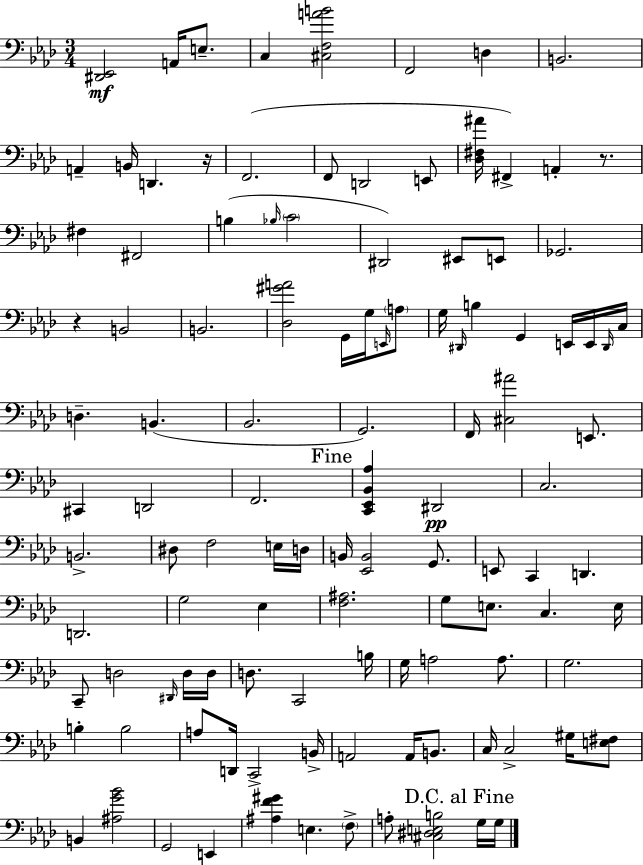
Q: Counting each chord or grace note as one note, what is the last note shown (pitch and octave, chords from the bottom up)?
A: G3